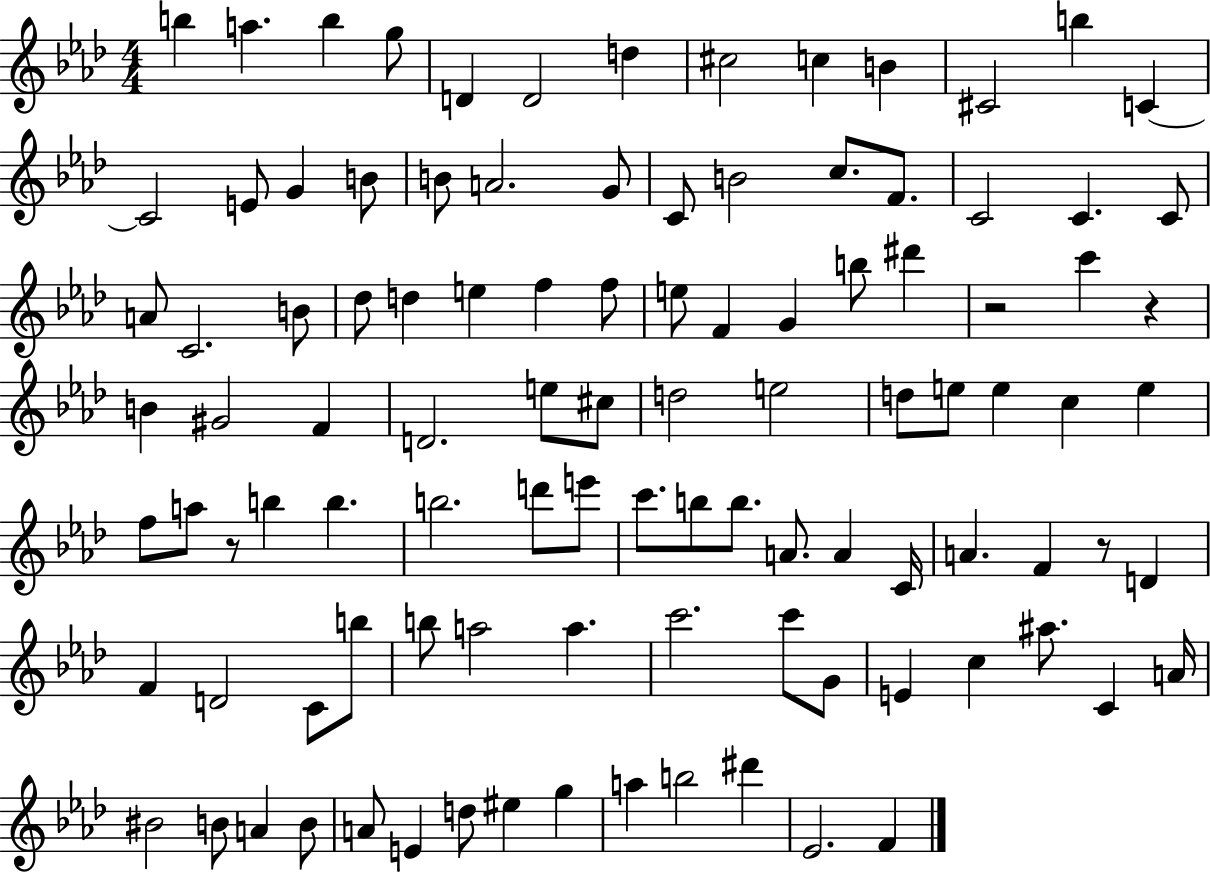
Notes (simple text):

B5/q A5/q. B5/q G5/e D4/q D4/h D5/q C#5/h C5/q B4/q C#4/h B5/q C4/q C4/h E4/e G4/q B4/e B4/e A4/h. G4/e C4/e B4/h C5/e. F4/e. C4/h C4/q. C4/e A4/e C4/h. B4/e Db5/e D5/q E5/q F5/q F5/e E5/e F4/q G4/q B5/e D#6/q R/h C6/q R/q B4/q G#4/h F4/q D4/h. E5/e C#5/e D5/h E5/h D5/e E5/e E5/q C5/q E5/q F5/e A5/e R/e B5/q B5/q. B5/h. D6/e E6/e C6/e. B5/e B5/e. A4/e. A4/q C4/s A4/q. F4/q R/e D4/q F4/q D4/h C4/e B5/e B5/e A5/h A5/q. C6/h. C6/e G4/e E4/q C5/q A#5/e. C4/q A4/s B#4/h B4/e A4/q B4/e A4/e E4/q D5/e E#5/q G5/q A5/q B5/h D#6/q Eb4/h. F4/q